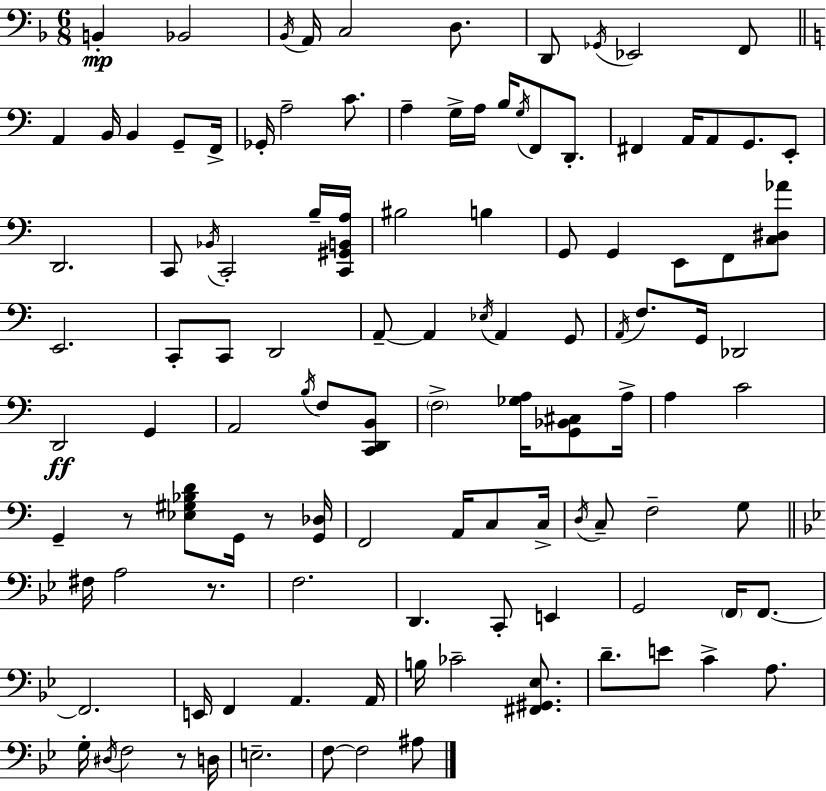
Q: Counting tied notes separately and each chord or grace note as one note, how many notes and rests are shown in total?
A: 113